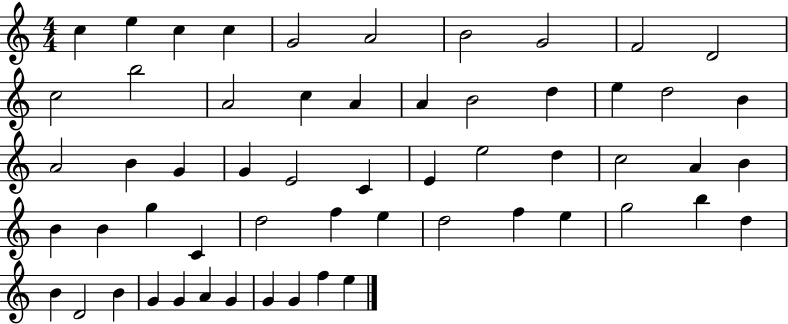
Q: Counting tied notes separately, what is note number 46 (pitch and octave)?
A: D5